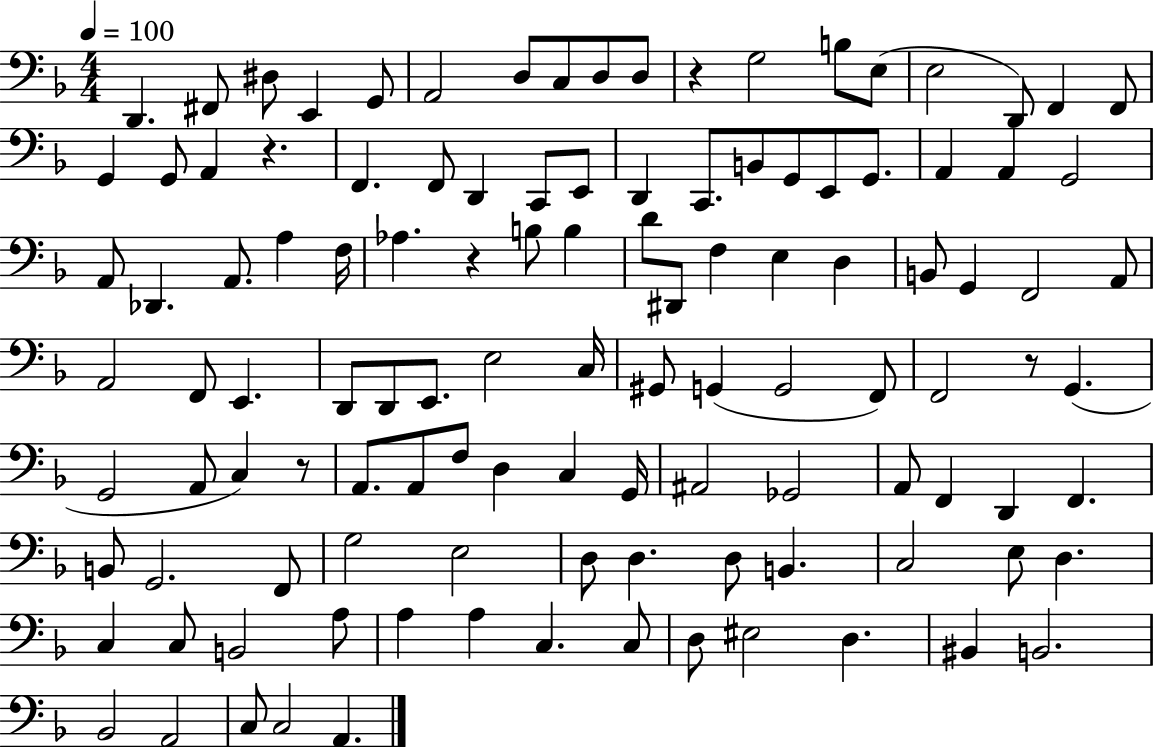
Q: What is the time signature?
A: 4/4